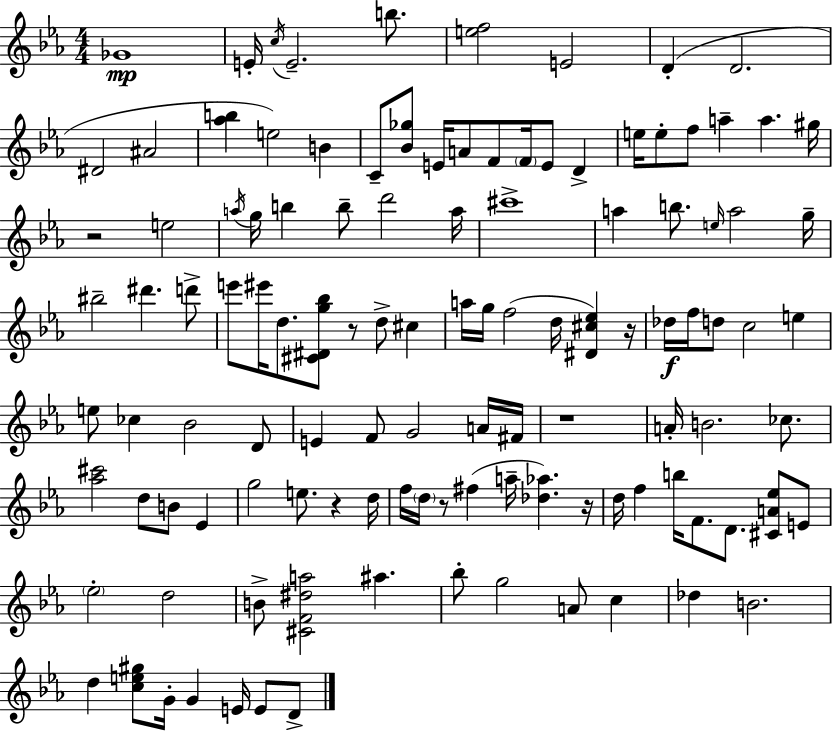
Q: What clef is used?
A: treble